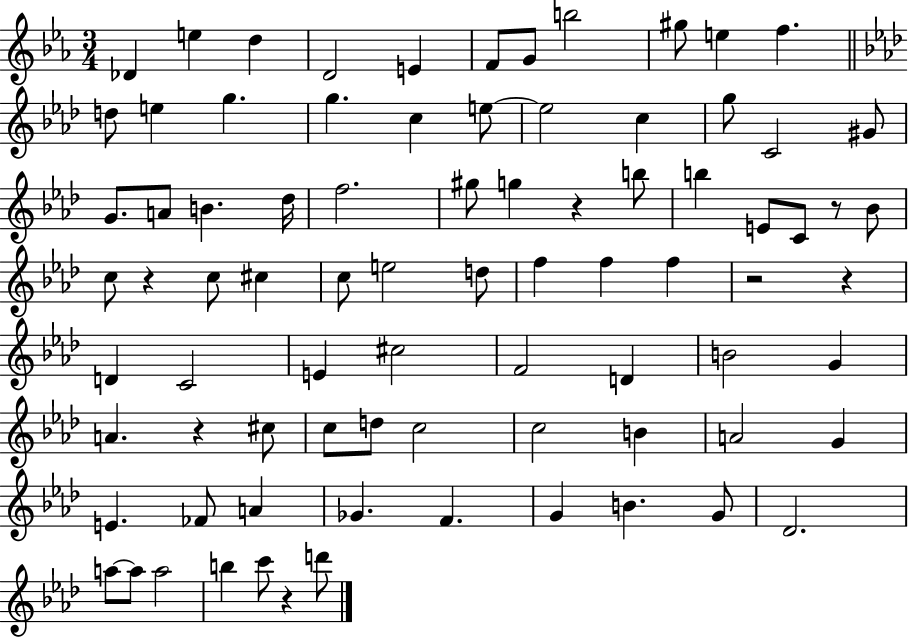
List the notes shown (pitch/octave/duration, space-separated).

Db4/q E5/q D5/q D4/h E4/q F4/e G4/e B5/h G#5/e E5/q F5/q. D5/e E5/q G5/q. G5/q. C5/q E5/e E5/h C5/q G5/e C4/h G#4/e G4/e. A4/e B4/q. Db5/s F5/h. G#5/e G5/q R/q B5/e B5/q E4/e C4/e R/e Bb4/e C5/e R/q C5/e C#5/q C5/e E5/h D5/e F5/q F5/q F5/q R/h R/q D4/q C4/h E4/q C#5/h F4/h D4/q B4/h G4/q A4/q. R/q C#5/e C5/e D5/e C5/h C5/h B4/q A4/h G4/q E4/q. Fb4/e A4/q Gb4/q. F4/q. G4/q B4/q. G4/e Db4/h. A5/e A5/e A5/h B5/q C6/e R/q D6/e